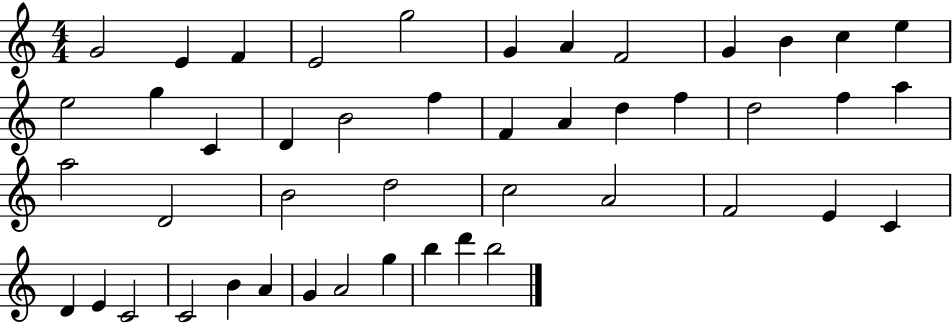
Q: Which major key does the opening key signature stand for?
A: C major